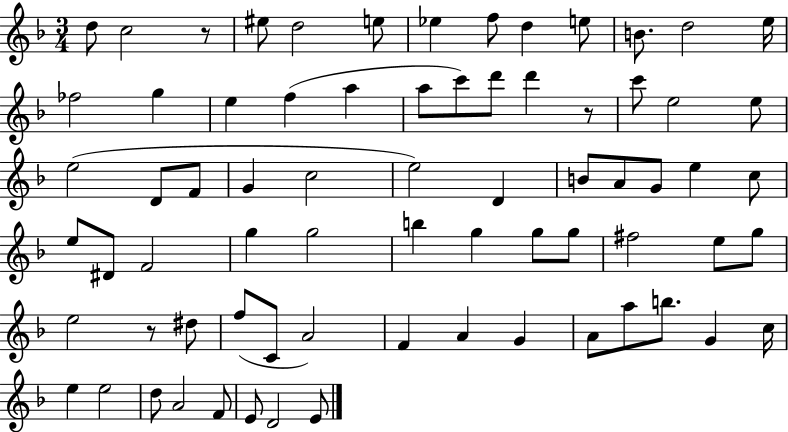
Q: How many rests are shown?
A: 3